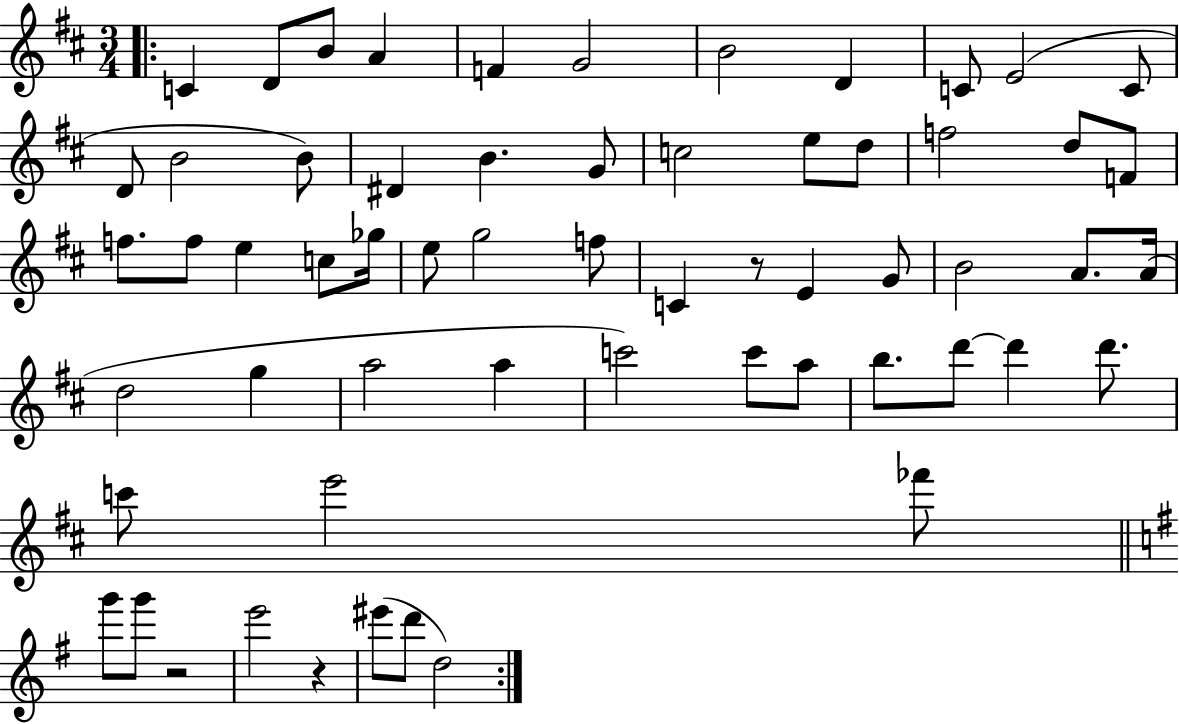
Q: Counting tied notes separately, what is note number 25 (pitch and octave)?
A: F5